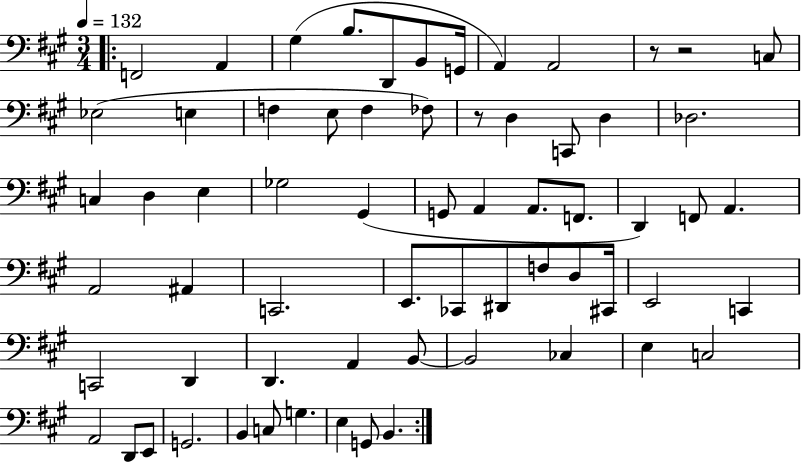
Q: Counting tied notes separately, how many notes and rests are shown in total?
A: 65